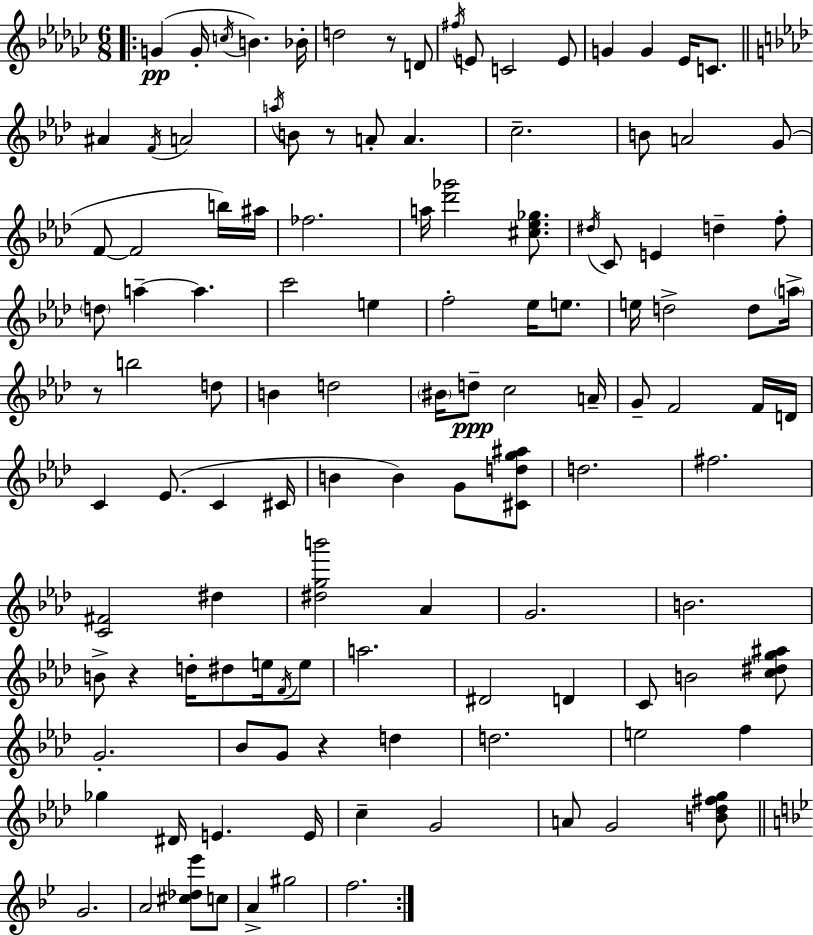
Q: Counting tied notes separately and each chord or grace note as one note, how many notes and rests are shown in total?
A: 119